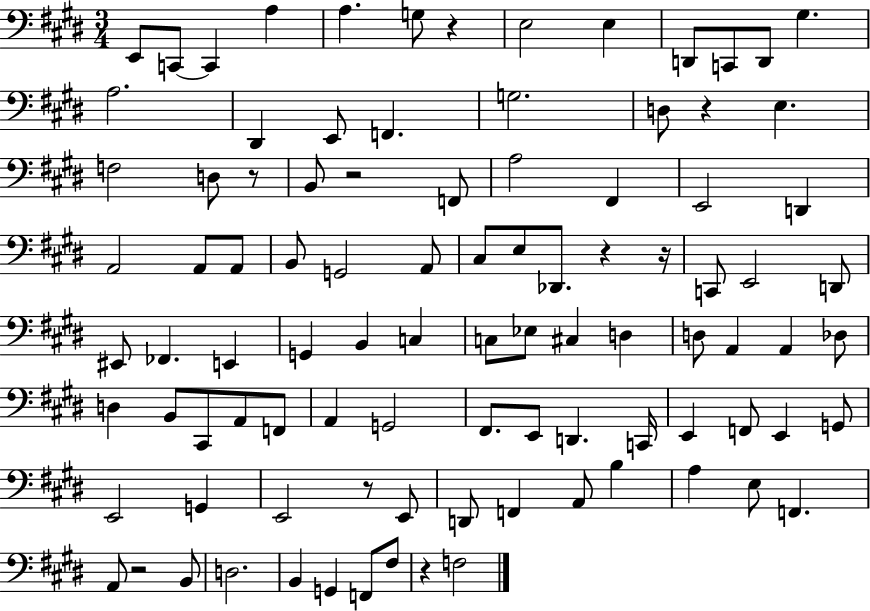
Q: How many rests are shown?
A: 9